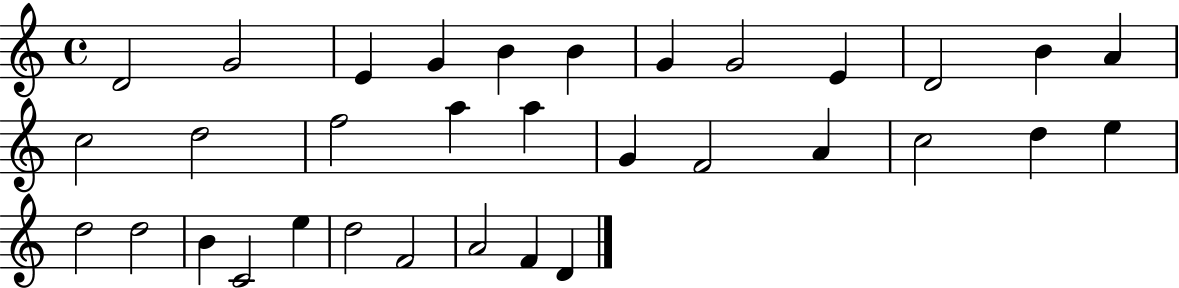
D4/h G4/h E4/q G4/q B4/q B4/q G4/q G4/h E4/q D4/h B4/q A4/q C5/h D5/h F5/h A5/q A5/q G4/q F4/h A4/q C5/h D5/q E5/q D5/h D5/h B4/q C4/h E5/q D5/h F4/h A4/h F4/q D4/q